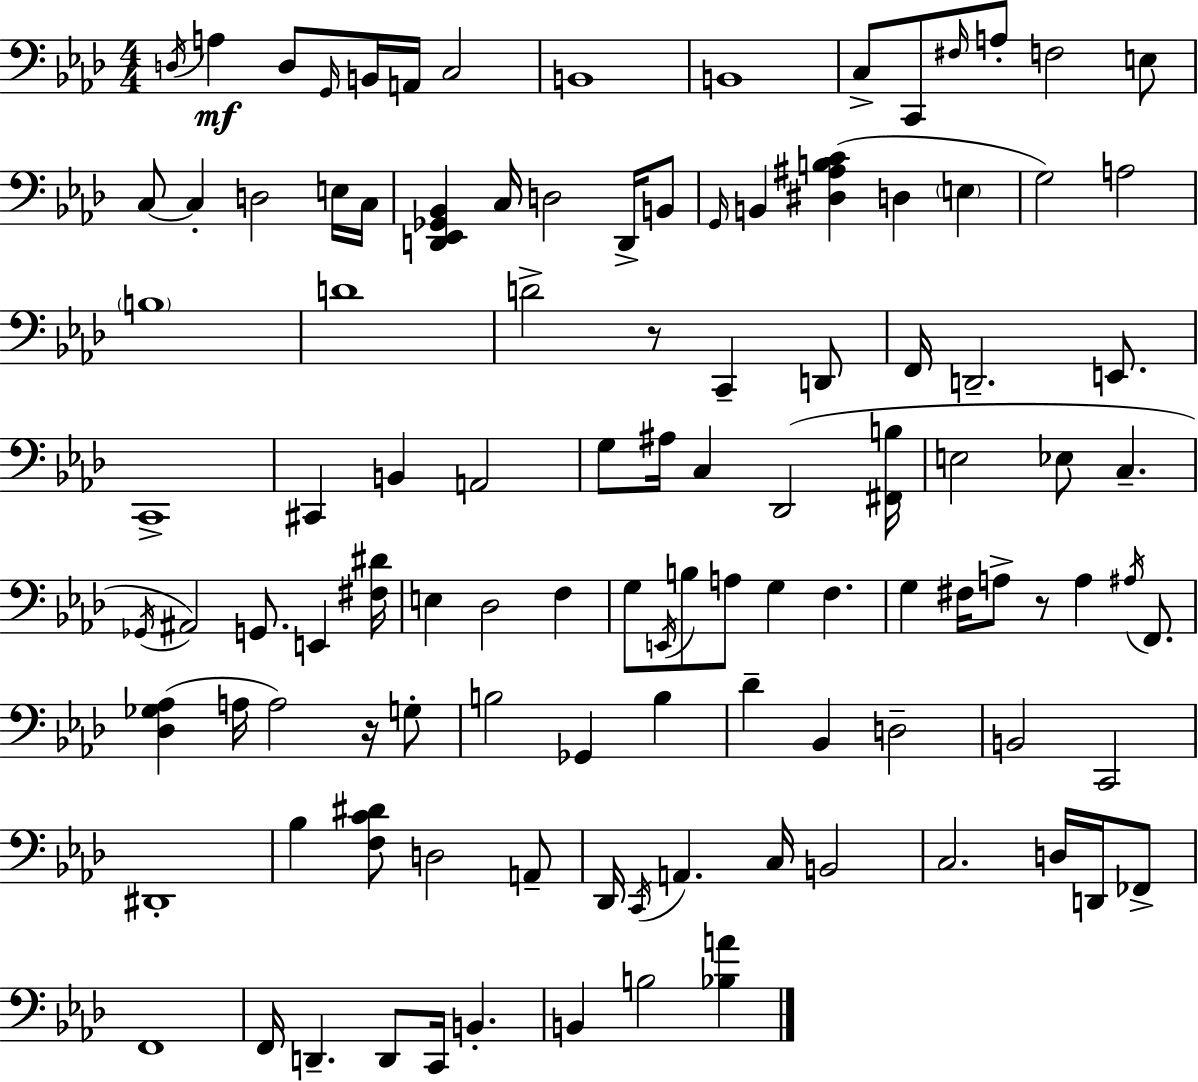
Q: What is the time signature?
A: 4/4